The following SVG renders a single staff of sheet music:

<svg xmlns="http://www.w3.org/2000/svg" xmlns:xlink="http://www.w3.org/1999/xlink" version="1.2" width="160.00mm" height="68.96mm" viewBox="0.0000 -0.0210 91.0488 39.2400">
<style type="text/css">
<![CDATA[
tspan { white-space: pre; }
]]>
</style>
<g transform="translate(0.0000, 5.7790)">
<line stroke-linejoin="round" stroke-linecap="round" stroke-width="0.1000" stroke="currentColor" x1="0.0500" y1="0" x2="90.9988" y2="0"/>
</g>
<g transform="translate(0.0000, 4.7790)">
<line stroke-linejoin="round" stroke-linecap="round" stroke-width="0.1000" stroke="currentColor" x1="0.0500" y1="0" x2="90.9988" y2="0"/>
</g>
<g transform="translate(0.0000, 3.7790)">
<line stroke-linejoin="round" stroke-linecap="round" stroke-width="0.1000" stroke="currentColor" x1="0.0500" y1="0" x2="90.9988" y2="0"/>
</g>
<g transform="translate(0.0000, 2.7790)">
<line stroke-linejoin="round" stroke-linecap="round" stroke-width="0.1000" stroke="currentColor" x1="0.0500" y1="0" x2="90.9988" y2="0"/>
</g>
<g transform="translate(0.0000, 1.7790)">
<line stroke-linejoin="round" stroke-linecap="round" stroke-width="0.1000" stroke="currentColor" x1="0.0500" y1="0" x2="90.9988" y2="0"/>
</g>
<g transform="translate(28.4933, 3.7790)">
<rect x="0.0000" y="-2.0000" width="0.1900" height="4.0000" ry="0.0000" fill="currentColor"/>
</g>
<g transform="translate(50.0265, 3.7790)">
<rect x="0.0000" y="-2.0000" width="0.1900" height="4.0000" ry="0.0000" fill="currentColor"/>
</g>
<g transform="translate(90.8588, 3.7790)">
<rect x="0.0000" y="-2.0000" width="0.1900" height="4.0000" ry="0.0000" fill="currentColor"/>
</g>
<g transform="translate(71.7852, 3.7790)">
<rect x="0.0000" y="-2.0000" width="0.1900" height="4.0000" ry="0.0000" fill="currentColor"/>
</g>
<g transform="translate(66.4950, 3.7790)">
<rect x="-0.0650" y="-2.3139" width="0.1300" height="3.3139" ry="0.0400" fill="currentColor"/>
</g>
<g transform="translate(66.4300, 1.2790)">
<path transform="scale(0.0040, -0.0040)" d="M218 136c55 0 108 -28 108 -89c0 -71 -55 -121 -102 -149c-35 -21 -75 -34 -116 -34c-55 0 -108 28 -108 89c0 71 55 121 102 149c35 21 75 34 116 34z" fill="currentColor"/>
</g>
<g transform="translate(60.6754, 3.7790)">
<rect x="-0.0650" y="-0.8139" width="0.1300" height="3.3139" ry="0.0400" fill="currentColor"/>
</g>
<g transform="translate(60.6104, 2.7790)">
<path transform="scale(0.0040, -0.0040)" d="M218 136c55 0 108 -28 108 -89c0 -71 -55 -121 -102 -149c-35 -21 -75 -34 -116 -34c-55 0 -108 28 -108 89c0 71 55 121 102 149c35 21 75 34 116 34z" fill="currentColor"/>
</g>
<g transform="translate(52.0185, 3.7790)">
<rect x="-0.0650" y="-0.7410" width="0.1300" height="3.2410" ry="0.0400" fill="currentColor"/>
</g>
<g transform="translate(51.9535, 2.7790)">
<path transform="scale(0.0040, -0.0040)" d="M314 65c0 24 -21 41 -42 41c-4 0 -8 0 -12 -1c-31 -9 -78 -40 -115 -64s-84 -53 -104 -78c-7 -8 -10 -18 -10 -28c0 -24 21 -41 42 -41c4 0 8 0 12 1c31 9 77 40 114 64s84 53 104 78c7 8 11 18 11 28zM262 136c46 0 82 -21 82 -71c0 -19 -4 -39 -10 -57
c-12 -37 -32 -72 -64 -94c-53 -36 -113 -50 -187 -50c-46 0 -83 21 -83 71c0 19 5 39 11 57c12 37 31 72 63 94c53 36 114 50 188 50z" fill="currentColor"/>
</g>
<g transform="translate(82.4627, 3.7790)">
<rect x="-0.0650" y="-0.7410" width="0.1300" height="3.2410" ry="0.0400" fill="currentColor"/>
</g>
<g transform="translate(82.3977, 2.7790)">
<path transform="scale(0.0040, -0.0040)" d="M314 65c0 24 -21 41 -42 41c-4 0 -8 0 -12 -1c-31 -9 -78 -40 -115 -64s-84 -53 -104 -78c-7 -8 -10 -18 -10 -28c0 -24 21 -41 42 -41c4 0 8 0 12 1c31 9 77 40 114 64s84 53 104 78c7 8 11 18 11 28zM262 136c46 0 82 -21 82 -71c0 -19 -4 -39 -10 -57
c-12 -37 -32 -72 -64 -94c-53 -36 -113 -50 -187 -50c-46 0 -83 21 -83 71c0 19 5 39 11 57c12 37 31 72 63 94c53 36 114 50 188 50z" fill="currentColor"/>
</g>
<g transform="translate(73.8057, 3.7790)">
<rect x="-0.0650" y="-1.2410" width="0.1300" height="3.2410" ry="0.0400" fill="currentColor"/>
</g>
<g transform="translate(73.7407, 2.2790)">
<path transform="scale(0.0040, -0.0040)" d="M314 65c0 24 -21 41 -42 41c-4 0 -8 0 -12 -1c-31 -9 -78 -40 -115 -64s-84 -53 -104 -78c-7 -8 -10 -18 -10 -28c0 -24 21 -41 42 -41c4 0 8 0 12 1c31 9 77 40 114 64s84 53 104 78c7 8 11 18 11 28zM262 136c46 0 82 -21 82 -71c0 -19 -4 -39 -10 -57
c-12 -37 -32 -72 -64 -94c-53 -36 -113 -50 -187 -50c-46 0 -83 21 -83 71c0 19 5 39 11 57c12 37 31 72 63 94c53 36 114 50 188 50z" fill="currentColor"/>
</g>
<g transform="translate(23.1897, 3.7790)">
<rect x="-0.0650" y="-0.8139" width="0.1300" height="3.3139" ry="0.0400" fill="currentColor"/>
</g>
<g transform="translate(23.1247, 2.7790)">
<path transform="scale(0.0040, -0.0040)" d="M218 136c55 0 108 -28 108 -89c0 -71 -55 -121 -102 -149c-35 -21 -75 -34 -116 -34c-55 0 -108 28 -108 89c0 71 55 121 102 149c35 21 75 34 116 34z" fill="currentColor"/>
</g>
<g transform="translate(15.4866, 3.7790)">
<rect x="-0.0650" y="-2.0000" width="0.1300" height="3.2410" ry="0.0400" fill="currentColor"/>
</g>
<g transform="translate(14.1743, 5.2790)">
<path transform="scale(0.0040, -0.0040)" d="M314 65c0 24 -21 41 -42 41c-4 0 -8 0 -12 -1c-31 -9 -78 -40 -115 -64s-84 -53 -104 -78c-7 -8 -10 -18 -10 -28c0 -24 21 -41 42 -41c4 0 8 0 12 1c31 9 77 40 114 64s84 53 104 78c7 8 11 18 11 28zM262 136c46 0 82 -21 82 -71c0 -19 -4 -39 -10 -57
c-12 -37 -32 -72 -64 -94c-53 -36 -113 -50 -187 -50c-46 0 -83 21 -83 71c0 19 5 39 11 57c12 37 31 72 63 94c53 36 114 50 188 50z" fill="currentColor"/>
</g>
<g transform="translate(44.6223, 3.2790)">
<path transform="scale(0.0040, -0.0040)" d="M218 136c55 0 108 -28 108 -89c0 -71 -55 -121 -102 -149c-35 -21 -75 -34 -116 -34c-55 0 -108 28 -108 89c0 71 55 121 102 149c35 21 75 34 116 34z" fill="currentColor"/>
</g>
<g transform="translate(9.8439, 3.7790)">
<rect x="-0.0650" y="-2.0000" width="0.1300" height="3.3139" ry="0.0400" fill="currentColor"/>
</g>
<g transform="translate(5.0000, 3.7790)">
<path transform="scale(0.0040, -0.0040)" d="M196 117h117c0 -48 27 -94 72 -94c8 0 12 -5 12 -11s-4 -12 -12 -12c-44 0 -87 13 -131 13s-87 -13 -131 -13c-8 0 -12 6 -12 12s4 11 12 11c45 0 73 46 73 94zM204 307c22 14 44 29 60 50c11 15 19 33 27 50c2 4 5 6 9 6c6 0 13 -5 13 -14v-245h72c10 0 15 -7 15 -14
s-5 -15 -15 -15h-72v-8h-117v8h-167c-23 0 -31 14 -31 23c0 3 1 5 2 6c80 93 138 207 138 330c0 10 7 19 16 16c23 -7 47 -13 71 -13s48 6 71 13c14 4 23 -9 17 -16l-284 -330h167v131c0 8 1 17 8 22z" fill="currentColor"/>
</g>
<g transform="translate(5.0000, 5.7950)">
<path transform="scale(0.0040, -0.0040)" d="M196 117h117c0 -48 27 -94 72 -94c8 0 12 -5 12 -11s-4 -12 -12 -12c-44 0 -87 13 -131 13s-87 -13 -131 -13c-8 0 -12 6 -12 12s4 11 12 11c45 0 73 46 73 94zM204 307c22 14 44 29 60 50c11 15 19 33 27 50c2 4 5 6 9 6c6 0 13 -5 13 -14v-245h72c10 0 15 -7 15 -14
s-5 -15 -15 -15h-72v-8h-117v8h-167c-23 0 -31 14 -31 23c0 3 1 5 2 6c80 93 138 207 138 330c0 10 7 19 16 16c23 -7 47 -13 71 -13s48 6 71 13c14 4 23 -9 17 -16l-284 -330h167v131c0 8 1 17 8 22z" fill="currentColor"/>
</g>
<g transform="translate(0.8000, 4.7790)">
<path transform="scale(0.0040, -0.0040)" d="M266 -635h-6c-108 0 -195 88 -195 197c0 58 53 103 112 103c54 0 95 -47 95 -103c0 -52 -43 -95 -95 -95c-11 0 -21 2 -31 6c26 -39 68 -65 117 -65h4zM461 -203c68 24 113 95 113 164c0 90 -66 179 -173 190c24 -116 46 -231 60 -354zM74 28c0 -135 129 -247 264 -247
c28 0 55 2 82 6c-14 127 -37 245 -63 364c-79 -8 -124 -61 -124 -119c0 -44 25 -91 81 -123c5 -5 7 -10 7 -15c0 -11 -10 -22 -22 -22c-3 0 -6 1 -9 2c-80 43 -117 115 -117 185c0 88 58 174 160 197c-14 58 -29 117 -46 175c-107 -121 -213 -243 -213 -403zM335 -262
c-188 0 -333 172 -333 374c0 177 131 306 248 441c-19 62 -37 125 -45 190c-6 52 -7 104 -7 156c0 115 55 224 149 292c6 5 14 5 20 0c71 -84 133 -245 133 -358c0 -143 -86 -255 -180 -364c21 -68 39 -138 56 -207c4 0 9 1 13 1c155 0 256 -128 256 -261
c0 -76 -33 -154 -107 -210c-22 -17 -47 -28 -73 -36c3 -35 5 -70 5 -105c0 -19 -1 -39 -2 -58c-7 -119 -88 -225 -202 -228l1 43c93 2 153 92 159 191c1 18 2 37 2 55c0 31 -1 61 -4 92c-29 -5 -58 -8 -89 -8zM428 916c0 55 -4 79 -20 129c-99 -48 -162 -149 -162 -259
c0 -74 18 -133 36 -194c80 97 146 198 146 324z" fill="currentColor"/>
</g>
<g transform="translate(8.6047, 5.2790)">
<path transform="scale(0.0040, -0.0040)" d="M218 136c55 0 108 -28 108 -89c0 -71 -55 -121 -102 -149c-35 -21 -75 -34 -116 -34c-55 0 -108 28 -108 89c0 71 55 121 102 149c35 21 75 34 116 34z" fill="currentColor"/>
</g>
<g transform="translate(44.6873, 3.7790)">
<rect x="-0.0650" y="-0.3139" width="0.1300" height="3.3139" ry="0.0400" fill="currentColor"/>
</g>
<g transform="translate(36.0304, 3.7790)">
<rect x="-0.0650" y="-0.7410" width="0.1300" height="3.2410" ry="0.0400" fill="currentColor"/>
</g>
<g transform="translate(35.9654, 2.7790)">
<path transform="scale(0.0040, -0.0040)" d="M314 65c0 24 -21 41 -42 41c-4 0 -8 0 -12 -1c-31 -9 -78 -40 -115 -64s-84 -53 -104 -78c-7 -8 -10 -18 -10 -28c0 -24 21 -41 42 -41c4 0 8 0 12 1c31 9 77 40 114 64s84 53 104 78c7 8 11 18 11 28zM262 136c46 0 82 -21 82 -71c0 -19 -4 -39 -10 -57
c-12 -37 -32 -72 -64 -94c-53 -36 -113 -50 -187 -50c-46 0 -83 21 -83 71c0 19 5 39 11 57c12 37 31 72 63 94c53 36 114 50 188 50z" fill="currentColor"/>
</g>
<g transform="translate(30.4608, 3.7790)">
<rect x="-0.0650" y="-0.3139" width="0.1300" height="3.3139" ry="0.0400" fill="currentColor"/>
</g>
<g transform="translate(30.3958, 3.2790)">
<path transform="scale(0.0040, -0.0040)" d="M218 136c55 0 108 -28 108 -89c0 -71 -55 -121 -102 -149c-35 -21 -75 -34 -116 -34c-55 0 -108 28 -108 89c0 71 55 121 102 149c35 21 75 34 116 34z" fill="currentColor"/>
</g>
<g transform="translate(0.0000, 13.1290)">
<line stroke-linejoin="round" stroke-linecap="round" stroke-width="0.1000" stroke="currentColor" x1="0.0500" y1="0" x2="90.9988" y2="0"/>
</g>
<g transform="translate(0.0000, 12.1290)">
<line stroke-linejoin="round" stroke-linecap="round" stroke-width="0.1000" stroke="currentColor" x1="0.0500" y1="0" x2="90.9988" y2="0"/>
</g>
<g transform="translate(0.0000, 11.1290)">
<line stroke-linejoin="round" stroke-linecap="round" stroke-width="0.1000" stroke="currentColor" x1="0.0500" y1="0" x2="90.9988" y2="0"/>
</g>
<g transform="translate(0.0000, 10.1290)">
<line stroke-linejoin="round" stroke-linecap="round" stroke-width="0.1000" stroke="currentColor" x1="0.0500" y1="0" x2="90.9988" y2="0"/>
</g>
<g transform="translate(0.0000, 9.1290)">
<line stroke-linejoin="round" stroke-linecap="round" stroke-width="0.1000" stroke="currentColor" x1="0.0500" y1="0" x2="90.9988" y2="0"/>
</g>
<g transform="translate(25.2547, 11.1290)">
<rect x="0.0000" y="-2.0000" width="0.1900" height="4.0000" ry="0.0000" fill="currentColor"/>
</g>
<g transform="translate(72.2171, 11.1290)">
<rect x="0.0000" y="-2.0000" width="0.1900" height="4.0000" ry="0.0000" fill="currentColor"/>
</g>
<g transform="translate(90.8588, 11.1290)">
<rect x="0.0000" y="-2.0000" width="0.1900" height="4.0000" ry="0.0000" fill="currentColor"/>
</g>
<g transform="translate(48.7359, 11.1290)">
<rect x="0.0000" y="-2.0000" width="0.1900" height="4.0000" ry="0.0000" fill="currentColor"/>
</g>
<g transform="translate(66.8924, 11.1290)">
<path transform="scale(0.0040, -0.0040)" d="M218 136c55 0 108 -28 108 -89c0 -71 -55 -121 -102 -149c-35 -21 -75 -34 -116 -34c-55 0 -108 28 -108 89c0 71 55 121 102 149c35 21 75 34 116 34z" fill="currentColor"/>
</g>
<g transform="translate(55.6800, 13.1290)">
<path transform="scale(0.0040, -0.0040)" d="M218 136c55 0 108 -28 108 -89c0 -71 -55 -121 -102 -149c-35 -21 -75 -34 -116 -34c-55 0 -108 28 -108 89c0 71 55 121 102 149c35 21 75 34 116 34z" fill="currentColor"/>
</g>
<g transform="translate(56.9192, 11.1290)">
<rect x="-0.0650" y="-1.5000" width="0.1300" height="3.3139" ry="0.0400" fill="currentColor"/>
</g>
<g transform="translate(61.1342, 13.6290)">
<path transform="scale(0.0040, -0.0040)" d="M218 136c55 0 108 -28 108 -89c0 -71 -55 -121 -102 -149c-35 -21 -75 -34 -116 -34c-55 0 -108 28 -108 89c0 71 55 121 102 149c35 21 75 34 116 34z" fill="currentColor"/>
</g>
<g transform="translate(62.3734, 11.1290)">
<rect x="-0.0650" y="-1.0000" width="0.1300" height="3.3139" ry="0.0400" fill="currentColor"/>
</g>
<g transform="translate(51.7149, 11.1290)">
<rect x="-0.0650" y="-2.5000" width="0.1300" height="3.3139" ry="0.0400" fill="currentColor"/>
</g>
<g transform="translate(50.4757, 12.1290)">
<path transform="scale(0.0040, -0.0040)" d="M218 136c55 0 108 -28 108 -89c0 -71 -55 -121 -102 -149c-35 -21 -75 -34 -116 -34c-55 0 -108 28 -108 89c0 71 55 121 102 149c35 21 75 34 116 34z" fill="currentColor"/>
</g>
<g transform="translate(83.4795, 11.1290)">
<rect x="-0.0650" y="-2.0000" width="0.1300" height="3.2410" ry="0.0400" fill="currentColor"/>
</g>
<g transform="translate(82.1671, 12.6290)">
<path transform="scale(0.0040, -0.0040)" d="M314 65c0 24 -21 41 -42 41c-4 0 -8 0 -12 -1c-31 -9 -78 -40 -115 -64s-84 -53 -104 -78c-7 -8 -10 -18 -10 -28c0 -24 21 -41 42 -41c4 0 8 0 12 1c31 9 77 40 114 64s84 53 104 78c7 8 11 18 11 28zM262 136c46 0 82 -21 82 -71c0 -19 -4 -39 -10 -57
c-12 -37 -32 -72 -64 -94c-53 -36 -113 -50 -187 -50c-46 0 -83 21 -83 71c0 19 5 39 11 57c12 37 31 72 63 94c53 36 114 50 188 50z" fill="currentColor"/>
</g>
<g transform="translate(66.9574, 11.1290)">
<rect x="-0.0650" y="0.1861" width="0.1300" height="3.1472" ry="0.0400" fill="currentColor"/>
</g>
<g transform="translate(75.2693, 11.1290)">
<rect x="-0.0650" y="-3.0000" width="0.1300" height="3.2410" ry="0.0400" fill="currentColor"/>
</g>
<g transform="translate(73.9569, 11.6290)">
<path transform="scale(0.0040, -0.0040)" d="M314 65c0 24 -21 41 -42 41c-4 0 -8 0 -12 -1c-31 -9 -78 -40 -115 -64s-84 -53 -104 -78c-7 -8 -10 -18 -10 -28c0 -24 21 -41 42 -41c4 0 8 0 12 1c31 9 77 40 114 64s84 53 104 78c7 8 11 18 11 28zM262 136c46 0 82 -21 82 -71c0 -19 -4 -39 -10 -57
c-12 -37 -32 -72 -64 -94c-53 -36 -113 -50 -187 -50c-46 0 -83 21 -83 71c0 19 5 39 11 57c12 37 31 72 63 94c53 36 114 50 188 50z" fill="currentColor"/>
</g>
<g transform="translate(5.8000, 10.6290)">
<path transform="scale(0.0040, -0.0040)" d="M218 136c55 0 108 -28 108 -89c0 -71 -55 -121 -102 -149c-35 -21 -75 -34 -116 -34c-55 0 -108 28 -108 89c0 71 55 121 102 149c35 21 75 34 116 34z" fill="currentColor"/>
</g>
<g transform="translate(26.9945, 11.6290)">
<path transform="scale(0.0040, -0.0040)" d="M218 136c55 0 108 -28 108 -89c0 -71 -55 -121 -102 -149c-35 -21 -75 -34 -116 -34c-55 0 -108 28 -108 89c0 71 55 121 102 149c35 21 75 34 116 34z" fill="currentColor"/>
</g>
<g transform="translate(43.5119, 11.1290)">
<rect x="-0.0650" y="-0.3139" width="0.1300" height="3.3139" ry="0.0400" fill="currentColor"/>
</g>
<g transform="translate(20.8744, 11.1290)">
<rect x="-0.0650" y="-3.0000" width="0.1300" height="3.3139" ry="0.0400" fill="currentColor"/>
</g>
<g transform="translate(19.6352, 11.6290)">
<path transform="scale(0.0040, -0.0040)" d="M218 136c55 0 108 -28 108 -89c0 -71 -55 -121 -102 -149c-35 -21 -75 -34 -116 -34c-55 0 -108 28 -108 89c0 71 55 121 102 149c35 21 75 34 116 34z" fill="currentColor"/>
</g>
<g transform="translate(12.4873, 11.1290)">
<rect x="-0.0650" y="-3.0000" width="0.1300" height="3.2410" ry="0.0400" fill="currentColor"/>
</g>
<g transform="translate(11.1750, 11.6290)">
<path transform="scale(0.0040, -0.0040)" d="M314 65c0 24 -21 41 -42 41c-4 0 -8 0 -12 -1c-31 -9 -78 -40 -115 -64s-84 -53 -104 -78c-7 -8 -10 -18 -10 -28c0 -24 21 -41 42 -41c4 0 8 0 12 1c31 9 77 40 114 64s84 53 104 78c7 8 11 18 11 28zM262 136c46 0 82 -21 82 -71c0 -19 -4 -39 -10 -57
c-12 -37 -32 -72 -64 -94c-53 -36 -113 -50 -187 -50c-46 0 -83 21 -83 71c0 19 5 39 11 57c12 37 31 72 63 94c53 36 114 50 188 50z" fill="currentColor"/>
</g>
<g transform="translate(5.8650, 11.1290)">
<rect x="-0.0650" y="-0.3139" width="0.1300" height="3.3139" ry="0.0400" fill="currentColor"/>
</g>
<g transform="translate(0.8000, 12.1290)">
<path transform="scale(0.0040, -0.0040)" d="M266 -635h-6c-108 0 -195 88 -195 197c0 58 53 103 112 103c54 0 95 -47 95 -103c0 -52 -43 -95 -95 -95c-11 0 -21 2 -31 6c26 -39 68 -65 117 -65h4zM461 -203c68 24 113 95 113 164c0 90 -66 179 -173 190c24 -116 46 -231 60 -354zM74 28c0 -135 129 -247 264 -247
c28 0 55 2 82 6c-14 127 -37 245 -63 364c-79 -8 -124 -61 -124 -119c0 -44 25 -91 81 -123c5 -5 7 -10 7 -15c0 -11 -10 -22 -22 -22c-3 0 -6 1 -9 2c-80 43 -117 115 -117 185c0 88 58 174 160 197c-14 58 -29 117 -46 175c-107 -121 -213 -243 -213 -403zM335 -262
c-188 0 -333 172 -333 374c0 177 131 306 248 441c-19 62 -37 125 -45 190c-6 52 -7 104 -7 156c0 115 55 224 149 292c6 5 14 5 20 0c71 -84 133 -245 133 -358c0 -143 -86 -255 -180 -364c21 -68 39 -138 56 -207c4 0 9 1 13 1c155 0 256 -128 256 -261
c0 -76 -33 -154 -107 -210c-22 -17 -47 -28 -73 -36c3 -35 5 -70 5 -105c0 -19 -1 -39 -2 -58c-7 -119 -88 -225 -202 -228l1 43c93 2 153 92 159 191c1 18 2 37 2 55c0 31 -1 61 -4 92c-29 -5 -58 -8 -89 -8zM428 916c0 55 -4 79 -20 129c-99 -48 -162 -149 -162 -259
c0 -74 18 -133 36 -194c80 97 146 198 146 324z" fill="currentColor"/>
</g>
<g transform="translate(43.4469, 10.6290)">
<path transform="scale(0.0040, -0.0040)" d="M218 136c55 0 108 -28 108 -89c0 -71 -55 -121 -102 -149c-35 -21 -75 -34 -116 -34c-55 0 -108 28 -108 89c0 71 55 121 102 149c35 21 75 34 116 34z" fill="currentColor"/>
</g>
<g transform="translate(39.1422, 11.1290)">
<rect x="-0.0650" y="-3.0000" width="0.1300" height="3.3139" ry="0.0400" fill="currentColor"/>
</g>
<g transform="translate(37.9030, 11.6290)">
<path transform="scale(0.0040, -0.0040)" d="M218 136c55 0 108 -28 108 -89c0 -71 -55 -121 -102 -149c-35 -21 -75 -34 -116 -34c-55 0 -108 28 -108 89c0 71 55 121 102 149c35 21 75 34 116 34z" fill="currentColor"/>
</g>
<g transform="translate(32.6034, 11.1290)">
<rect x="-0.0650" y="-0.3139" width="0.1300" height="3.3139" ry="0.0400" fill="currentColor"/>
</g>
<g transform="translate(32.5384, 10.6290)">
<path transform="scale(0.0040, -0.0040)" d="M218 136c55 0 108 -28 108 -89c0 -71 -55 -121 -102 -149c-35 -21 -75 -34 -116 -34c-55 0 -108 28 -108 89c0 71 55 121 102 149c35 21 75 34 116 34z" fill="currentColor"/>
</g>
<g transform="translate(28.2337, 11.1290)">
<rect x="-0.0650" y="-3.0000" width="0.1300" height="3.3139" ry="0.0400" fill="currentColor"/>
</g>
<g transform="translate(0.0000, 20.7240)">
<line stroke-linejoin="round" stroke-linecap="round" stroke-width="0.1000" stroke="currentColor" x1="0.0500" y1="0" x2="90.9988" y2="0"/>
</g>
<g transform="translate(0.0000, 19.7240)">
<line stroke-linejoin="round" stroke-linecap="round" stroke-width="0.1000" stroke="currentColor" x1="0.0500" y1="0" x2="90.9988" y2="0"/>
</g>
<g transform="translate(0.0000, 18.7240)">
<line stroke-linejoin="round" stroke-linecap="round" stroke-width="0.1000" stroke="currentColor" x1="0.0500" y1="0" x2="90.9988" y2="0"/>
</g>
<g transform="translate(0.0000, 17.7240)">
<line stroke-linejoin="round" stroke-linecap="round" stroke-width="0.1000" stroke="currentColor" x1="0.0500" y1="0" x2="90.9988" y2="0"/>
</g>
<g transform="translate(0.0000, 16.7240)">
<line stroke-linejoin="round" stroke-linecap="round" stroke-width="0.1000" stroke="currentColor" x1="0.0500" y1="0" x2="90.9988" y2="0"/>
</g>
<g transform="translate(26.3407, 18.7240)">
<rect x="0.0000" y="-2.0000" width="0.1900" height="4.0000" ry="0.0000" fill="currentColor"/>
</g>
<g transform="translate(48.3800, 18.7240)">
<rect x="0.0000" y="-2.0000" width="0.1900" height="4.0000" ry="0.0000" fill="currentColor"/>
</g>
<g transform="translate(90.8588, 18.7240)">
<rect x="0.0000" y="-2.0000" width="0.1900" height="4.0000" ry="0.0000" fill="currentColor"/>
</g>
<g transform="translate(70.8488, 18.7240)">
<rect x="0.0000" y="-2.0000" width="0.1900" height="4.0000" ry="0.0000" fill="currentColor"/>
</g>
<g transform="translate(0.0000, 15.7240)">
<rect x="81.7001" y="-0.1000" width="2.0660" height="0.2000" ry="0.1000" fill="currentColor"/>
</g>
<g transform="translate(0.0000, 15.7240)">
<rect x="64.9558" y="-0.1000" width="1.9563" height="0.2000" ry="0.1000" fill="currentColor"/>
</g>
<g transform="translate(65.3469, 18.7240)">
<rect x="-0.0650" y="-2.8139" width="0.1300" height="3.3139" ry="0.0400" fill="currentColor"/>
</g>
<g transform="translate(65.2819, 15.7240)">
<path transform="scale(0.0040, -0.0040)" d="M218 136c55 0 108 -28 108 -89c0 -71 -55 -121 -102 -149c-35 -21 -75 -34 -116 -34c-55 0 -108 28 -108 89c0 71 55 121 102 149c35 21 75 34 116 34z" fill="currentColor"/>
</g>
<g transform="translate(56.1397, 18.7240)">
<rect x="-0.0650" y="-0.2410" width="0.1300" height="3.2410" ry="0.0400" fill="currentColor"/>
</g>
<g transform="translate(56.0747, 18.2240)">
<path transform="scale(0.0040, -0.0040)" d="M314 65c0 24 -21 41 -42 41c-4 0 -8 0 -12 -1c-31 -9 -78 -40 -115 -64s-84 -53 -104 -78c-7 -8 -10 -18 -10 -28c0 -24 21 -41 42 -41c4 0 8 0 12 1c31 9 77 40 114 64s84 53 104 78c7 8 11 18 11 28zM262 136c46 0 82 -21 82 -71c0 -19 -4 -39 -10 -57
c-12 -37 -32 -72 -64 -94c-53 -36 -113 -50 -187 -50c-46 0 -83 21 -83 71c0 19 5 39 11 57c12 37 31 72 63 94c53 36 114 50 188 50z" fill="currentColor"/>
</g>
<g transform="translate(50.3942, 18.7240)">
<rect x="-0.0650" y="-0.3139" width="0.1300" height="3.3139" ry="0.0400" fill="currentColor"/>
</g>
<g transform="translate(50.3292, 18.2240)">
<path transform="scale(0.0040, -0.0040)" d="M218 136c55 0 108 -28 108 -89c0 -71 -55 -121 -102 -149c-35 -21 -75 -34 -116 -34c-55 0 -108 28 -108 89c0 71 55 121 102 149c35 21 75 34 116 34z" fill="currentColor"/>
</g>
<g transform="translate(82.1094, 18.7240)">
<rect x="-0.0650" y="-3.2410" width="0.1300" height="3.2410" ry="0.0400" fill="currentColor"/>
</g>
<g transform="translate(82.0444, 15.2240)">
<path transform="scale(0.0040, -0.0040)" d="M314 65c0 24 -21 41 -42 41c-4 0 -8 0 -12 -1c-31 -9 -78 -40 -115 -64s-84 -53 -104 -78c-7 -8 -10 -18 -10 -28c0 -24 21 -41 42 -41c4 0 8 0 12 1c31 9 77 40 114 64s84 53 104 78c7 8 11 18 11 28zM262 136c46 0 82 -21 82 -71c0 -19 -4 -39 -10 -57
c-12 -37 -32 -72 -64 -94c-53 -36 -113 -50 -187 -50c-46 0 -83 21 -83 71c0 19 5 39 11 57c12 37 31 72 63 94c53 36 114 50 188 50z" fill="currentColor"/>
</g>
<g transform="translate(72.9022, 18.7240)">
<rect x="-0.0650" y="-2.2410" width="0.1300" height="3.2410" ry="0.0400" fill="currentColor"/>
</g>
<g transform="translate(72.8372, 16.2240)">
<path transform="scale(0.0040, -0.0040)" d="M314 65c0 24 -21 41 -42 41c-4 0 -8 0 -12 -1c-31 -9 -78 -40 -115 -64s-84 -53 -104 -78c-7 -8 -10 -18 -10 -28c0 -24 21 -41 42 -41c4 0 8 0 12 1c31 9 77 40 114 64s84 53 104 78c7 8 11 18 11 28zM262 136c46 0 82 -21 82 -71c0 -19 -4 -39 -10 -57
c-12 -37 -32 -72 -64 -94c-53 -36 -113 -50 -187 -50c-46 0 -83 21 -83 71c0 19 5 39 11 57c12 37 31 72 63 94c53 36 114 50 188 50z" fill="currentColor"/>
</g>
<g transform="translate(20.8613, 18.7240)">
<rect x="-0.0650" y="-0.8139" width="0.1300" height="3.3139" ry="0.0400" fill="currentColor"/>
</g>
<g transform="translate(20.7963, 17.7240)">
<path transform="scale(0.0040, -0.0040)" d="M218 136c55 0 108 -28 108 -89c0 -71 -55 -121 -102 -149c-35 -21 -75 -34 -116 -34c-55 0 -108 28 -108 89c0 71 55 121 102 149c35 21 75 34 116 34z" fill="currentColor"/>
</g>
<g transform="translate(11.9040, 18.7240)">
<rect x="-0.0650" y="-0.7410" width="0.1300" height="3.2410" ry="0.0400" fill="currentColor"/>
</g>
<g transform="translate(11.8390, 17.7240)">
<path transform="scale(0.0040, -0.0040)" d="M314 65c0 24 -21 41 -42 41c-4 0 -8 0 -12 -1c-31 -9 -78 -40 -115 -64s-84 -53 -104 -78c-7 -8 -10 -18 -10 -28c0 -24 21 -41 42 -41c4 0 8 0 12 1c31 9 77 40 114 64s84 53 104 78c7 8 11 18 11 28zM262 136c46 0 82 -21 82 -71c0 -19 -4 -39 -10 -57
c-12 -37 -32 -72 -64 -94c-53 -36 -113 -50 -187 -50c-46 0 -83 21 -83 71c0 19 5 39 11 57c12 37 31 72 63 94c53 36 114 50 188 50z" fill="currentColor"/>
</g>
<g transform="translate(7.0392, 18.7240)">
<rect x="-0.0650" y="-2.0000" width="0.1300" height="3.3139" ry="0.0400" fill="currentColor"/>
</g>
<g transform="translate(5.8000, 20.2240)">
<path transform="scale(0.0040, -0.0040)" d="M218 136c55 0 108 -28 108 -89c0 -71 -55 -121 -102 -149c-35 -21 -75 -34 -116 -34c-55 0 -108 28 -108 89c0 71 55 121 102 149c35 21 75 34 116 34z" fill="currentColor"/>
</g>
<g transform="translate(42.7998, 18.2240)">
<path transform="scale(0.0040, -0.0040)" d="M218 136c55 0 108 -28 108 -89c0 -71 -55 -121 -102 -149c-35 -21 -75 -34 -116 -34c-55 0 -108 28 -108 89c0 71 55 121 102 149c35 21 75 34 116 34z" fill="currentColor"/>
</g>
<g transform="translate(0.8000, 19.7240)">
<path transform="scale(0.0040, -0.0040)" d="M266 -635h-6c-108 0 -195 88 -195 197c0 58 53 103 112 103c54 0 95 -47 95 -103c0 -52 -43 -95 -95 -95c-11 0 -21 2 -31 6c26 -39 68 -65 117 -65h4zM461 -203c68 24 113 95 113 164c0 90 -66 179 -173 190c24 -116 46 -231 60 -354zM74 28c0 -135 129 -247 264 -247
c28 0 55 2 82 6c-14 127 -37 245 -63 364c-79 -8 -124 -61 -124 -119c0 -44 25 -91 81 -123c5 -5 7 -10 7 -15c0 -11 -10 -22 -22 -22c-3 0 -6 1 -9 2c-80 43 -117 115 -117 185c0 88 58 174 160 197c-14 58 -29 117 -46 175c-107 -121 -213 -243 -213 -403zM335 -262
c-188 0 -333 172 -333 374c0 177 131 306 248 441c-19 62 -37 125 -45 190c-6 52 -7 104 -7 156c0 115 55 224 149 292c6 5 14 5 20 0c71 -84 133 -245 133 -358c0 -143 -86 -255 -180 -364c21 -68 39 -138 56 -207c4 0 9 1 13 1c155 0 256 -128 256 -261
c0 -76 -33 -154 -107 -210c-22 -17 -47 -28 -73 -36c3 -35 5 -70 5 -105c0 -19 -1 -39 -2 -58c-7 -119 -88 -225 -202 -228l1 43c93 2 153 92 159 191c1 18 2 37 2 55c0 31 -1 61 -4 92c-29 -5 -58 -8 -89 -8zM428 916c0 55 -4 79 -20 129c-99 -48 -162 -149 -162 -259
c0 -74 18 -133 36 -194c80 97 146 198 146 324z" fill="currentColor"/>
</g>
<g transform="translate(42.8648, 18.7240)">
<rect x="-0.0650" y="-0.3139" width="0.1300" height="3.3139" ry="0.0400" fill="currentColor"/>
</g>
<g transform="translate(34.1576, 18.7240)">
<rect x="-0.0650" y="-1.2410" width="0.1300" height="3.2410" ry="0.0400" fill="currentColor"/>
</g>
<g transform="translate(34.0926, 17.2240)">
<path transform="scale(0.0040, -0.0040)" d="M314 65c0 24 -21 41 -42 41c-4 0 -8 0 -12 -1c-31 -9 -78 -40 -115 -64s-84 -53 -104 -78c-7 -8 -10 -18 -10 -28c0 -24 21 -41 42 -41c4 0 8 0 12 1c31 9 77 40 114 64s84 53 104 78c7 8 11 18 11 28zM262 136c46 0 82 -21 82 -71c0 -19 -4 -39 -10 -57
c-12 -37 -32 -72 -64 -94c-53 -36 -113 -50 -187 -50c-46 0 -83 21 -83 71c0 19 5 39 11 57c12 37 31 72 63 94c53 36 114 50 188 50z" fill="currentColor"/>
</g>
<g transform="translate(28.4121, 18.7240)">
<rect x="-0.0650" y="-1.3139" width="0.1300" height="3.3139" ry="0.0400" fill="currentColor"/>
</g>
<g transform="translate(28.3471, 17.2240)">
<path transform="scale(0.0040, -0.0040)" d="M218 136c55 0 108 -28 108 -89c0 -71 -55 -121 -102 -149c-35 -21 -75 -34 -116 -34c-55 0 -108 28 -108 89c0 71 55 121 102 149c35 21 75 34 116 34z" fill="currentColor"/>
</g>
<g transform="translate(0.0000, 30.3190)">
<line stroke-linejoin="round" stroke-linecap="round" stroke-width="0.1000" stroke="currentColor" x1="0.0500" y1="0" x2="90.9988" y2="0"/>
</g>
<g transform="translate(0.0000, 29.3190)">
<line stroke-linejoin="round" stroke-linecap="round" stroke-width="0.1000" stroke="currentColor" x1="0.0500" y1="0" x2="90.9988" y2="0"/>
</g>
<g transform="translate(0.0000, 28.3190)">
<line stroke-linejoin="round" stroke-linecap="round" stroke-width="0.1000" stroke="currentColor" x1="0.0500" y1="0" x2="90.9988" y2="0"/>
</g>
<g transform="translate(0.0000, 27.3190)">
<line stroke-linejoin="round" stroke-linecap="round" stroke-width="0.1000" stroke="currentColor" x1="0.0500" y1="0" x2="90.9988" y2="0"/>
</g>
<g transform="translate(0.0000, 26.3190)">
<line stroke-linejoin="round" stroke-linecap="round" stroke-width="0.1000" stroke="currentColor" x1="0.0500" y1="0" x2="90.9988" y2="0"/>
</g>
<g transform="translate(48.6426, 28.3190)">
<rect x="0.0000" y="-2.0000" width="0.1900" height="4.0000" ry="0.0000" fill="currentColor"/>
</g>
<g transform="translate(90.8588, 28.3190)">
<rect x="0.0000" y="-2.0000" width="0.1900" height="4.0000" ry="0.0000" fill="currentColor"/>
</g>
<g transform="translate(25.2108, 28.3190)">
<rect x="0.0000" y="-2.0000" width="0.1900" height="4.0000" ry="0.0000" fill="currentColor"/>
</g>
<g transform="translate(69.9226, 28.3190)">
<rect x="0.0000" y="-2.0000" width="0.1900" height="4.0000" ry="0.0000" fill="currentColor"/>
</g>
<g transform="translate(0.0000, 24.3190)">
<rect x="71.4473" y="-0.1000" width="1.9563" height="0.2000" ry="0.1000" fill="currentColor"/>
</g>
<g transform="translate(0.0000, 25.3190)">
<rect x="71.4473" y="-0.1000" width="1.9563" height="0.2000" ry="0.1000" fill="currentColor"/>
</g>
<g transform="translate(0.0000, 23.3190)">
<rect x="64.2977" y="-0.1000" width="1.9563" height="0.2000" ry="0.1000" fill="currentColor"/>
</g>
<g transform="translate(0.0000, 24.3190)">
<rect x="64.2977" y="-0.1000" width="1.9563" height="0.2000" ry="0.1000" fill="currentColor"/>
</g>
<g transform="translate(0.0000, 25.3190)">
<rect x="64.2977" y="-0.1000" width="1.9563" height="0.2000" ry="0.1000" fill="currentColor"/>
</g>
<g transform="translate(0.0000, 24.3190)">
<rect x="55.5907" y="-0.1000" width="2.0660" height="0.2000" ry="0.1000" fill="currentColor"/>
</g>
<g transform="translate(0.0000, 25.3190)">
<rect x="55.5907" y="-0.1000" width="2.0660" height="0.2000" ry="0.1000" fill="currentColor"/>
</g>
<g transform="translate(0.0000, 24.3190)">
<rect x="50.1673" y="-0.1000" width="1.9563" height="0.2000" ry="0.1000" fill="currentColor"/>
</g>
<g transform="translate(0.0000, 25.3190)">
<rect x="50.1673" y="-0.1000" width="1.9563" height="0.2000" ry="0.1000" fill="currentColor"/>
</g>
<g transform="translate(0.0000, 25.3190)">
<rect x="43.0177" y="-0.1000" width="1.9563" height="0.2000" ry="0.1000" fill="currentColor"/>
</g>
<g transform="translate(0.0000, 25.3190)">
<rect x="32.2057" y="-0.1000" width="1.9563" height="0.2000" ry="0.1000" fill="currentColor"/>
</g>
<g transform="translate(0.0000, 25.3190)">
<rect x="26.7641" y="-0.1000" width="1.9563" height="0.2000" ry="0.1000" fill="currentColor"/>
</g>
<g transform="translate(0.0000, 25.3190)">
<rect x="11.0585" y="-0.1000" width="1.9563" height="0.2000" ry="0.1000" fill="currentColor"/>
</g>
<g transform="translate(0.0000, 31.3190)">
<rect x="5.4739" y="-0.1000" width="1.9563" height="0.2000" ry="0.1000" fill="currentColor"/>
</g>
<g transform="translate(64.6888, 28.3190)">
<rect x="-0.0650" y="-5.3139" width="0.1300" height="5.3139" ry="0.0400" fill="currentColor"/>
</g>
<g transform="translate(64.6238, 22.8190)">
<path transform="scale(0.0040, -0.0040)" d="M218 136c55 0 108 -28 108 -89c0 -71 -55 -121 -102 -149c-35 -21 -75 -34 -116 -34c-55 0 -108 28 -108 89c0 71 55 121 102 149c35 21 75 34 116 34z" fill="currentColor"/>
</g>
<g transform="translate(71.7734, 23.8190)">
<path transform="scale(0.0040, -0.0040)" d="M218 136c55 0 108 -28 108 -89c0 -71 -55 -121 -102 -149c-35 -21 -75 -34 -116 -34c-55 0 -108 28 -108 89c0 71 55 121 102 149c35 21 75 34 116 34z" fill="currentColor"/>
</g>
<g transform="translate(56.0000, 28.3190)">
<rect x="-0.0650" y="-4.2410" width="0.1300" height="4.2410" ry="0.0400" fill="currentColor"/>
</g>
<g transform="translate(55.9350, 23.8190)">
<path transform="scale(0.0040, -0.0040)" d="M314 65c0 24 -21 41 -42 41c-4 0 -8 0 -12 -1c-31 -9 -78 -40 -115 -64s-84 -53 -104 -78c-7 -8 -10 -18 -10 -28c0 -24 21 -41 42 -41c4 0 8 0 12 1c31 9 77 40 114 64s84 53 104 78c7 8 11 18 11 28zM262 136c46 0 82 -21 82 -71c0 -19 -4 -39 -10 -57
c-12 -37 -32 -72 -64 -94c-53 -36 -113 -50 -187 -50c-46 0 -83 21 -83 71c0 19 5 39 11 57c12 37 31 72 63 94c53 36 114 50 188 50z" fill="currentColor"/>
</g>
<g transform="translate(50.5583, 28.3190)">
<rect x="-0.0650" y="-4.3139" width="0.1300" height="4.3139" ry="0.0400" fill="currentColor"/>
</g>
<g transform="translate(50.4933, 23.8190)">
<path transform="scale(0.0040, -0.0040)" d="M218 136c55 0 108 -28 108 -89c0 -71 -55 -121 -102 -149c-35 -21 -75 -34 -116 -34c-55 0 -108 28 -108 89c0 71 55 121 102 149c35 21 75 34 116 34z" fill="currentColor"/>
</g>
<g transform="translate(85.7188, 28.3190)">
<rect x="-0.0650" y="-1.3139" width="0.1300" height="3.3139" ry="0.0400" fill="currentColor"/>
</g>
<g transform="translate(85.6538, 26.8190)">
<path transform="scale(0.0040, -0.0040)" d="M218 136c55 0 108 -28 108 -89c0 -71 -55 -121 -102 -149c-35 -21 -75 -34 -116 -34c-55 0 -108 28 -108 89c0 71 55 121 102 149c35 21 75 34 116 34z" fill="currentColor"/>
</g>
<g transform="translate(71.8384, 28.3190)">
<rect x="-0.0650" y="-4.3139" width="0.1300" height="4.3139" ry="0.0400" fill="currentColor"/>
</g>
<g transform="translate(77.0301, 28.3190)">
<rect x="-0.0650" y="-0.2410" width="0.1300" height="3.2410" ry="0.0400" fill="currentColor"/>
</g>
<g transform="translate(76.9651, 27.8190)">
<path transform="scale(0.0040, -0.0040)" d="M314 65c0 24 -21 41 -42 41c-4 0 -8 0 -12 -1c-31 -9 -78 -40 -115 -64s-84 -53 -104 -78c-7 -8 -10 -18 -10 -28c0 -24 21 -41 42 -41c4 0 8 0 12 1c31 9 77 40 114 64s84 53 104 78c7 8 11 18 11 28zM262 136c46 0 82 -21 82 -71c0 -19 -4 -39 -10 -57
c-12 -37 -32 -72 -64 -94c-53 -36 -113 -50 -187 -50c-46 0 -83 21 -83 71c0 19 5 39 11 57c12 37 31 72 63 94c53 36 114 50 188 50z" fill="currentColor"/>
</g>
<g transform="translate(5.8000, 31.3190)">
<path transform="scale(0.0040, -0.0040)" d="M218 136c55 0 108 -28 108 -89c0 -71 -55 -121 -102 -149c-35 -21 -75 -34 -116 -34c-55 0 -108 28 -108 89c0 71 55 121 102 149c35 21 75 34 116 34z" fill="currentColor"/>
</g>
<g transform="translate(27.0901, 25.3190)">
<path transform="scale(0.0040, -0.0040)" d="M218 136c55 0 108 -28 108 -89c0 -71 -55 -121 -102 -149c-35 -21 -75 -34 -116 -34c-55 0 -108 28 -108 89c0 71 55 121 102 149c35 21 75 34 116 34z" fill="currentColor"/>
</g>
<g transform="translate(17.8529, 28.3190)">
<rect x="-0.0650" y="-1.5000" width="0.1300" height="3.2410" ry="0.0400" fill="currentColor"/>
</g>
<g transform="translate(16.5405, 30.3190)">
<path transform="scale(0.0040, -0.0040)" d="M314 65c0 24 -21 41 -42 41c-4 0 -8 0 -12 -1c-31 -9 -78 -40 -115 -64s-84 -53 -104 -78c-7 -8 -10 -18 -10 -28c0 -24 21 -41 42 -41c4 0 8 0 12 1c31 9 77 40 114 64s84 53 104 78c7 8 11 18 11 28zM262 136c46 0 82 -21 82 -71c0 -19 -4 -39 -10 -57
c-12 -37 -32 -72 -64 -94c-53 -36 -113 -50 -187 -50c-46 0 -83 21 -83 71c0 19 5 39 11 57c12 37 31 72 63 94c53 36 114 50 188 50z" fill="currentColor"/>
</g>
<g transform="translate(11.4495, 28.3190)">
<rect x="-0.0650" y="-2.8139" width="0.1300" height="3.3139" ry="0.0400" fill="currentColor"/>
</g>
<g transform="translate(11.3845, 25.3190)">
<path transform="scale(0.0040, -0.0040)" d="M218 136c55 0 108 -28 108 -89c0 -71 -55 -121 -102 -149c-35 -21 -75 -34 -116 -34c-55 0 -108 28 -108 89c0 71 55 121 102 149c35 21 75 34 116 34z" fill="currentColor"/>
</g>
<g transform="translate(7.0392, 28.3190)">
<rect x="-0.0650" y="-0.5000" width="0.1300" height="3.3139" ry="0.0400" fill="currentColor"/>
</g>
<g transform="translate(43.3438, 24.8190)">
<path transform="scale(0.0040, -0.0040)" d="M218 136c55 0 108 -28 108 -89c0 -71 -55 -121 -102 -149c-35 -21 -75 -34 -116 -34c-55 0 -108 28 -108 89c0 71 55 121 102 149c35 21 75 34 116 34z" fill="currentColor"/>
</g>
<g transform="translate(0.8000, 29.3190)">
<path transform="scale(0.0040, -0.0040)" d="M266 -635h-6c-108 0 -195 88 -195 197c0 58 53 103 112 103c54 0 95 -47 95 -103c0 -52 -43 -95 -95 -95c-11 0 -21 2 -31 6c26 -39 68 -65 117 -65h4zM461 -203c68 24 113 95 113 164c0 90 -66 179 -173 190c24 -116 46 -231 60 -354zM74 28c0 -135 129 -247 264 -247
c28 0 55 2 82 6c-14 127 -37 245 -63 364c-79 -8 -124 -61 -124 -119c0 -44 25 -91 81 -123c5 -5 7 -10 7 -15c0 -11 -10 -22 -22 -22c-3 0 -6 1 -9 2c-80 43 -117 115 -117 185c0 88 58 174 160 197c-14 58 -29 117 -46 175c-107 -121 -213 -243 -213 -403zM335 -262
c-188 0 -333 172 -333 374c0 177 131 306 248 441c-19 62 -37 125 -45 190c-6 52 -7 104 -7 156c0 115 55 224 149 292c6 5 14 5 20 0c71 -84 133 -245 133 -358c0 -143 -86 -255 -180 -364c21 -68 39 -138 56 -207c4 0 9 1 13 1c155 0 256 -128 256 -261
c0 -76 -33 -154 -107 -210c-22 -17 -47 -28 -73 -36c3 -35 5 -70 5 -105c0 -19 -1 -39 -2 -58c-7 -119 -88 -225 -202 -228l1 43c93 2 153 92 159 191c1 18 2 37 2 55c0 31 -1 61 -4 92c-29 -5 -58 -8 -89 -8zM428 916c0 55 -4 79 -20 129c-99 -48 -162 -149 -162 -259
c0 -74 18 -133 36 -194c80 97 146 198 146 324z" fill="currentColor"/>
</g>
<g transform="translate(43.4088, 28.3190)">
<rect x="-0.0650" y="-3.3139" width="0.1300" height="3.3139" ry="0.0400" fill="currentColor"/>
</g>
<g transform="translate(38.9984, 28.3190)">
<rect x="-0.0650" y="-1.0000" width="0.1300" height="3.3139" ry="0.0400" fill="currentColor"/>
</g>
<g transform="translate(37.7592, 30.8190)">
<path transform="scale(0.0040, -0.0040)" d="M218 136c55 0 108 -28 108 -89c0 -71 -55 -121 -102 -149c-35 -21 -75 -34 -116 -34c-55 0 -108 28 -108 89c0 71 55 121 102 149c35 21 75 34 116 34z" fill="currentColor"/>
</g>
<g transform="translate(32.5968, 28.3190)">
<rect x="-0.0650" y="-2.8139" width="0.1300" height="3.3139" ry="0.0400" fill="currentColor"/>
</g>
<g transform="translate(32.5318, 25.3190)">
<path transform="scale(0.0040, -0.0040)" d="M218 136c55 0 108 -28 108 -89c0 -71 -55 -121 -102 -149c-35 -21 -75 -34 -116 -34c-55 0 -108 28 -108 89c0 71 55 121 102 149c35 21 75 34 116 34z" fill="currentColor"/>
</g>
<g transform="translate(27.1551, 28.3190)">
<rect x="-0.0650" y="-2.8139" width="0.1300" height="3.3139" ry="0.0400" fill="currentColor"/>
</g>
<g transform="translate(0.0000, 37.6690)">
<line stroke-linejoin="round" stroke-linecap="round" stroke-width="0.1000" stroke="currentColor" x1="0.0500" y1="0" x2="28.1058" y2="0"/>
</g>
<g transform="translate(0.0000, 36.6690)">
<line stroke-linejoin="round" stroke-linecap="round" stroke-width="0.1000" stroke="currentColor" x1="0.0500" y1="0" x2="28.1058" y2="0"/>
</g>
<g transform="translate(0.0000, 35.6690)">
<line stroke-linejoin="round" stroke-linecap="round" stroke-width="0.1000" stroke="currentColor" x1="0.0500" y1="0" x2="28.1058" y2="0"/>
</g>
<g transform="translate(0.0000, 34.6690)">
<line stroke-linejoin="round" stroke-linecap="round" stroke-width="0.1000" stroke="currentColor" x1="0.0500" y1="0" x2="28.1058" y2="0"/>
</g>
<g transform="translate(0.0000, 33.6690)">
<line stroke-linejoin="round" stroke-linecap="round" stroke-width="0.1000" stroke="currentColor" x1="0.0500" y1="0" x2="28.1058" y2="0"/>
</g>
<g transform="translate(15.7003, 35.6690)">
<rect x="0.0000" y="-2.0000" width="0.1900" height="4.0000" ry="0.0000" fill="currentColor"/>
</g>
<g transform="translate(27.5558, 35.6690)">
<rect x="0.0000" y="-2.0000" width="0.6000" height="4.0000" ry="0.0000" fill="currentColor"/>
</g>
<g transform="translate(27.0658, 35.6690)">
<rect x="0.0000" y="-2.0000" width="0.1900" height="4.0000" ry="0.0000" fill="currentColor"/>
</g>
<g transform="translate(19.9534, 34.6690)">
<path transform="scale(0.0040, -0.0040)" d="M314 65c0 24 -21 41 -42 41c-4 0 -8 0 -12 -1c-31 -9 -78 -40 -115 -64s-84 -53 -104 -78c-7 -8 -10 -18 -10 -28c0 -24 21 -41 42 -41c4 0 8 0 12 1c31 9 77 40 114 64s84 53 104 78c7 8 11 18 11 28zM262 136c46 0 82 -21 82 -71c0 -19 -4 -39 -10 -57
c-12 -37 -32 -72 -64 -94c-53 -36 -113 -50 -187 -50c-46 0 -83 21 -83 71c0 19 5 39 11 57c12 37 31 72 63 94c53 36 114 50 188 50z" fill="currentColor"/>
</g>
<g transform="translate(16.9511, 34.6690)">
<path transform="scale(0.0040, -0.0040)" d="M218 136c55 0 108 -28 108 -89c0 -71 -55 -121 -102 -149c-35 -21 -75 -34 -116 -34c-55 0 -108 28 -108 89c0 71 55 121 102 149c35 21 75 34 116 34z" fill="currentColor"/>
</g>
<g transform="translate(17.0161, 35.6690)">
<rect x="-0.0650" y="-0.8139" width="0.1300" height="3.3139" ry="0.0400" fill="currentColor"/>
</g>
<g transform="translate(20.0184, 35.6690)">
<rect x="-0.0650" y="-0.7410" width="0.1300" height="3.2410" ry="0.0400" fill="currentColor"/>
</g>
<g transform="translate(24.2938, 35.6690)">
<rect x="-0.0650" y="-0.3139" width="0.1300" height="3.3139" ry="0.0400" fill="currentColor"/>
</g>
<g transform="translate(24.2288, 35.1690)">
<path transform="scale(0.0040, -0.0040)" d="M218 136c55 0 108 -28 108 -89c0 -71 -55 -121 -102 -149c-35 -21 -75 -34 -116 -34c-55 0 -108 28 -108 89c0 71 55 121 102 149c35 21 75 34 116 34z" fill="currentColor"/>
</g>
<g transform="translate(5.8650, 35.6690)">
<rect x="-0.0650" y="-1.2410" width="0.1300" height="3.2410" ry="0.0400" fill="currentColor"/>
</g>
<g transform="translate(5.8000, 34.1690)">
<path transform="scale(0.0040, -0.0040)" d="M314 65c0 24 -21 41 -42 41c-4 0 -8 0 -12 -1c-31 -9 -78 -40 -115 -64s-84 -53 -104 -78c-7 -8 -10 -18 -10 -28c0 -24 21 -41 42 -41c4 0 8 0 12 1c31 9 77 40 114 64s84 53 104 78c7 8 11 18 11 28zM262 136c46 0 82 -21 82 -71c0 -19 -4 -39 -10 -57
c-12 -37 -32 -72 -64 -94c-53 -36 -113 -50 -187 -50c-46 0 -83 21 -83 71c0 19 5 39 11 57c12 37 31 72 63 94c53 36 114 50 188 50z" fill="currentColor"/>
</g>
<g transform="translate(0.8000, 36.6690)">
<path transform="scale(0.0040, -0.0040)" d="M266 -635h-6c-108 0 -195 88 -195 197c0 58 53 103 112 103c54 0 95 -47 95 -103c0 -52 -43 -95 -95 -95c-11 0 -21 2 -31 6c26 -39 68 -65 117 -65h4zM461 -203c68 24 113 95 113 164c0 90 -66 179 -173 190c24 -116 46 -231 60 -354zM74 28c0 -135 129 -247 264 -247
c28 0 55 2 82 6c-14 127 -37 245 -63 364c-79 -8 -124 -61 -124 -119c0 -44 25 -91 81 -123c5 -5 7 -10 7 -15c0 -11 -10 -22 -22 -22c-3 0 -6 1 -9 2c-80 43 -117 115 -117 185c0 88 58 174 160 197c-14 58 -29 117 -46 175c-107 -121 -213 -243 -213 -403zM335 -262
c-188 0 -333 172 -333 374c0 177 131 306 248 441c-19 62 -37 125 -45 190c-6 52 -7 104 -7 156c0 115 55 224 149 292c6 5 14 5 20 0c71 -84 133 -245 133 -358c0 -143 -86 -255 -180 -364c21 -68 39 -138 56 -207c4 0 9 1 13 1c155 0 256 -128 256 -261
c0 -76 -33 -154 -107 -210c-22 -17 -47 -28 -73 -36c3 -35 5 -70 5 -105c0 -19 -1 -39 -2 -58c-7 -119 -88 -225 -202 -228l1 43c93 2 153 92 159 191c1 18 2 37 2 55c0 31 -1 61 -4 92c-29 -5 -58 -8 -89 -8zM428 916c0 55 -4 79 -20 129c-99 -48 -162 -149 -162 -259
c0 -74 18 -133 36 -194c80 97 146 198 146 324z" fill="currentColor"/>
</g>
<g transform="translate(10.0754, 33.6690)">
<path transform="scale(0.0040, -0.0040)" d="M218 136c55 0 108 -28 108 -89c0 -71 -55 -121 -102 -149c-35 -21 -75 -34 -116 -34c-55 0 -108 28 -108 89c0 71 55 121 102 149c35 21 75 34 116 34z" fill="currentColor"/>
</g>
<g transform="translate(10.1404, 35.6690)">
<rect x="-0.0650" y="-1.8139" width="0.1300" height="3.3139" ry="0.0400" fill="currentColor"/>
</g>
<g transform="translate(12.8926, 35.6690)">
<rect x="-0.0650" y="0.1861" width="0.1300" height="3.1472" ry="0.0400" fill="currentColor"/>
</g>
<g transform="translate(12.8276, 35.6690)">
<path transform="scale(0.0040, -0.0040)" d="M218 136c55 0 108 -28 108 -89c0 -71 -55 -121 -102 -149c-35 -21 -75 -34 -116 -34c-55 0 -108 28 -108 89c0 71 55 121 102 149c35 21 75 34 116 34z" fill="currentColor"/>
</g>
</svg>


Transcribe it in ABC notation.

X:1
T:
M:4/4
L:1/8
K:C
F2 F4 d2 | c2 d4 c2 | d4 d2 g2 | e4 d4 |
c2 A4 A2 | A2 c2 A2 c2 | G2 E2 D2 B2 | A4 F4 |
F2 d4 d2 | e2 e4 c2 | c2 c4 a2 | g4 b4 |
C2 a2 E4 | a2 a2 D2 b2 | d'2 d'4 f'2 | d'2 c4 e2 |
e4 f2 B2 | d2 d4 c2 |]